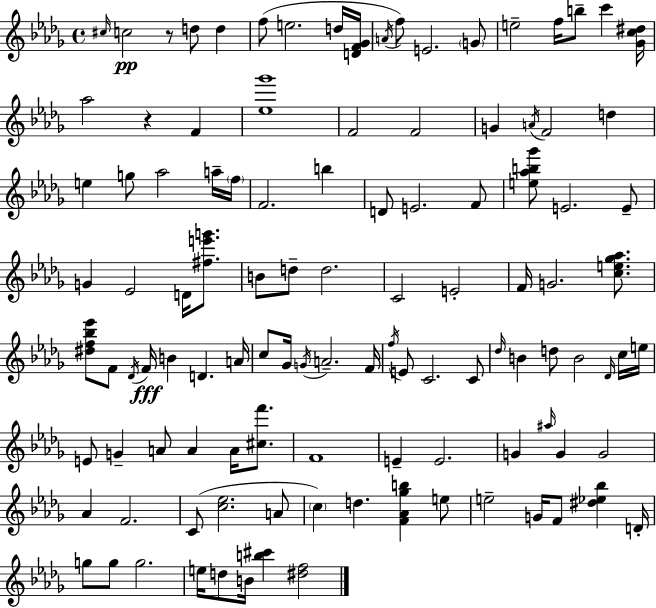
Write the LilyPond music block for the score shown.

{
  \clef treble
  \time 4/4
  \defaultTimeSignature
  \key bes \minor
  \grace { cis''16 }\pp c''2 r8 d''8 d''4 | f''8( e''2. d''16 <d' f' ges'>16 | \acciaccatura { a'16 } f''8) e'2. \parenthesize g'8 | e''2-- f''16 b''8-- c'''4 <ges' c'' dis''>16 | \break aes''2 r4 f'4 | <ees'' ges'''>1 | f'2 f'2 | g'4 \acciaccatura { a'16 } f'2 d''4 | \break e''4 g''8 aes''2 a''16-- \parenthesize f''16 | f'2. b''4 | d'8 e'2. f'8 | <e'' aes'' b'' ges'''>8 e'2. e'8-- | \break g'4 ees'2 d'16 <fis'' e''' g'''>8. | b'8 d''8-- d''2. | c'2 e'2-. | f'16 g'2. <c'' e'' ges'' aes''>8. | \break <dis'' f'' bes'' ees'''>8 f'8 \acciaccatura { des'16 }\fff f'16 b'4 d'4. a'16 | c''8 ges'16 \acciaccatura { g'16 } a'2.-- f'16 | \acciaccatura { f''16 } e'8 c'2. c'8 | \grace { des''16 } b'4 d''8 b'2 \grace { des'16 } c''16 e''16 | \break e'8 g'4-- a'8 a'4 a'16 <cis'' f'''>8. | f'1 | e'4-- e'2. | g'4 \grace { ais''16 } g'4 g'2 | \break aes'4 f'2. | c'8( <c'' ees''>2. a'8 | \parenthesize c''4) d''4. <f' aes' ges'' b''>4 e''8 | e''2-- g'16 f'8 <dis'' ees'' bes''>4 d'16-. | \break g''8 g''8 g''2. | e''16 d''8 b'16 <b'' cis'''>4 <dis'' f''>2 | \bar "|."
}